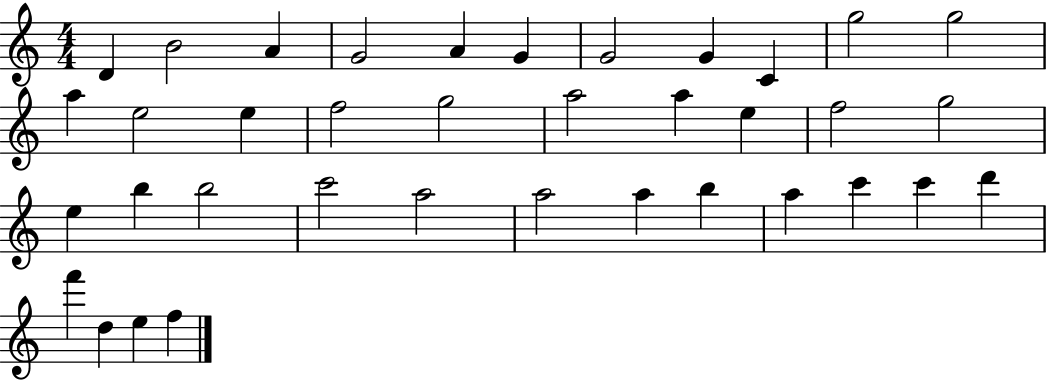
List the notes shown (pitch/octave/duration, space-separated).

D4/q B4/h A4/q G4/h A4/q G4/q G4/h G4/q C4/q G5/h G5/h A5/q E5/h E5/q F5/h G5/h A5/h A5/q E5/q F5/h G5/h E5/q B5/q B5/h C6/h A5/h A5/h A5/q B5/q A5/q C6/q C6/q D6/q F6/q D5/q E5/q F5/q